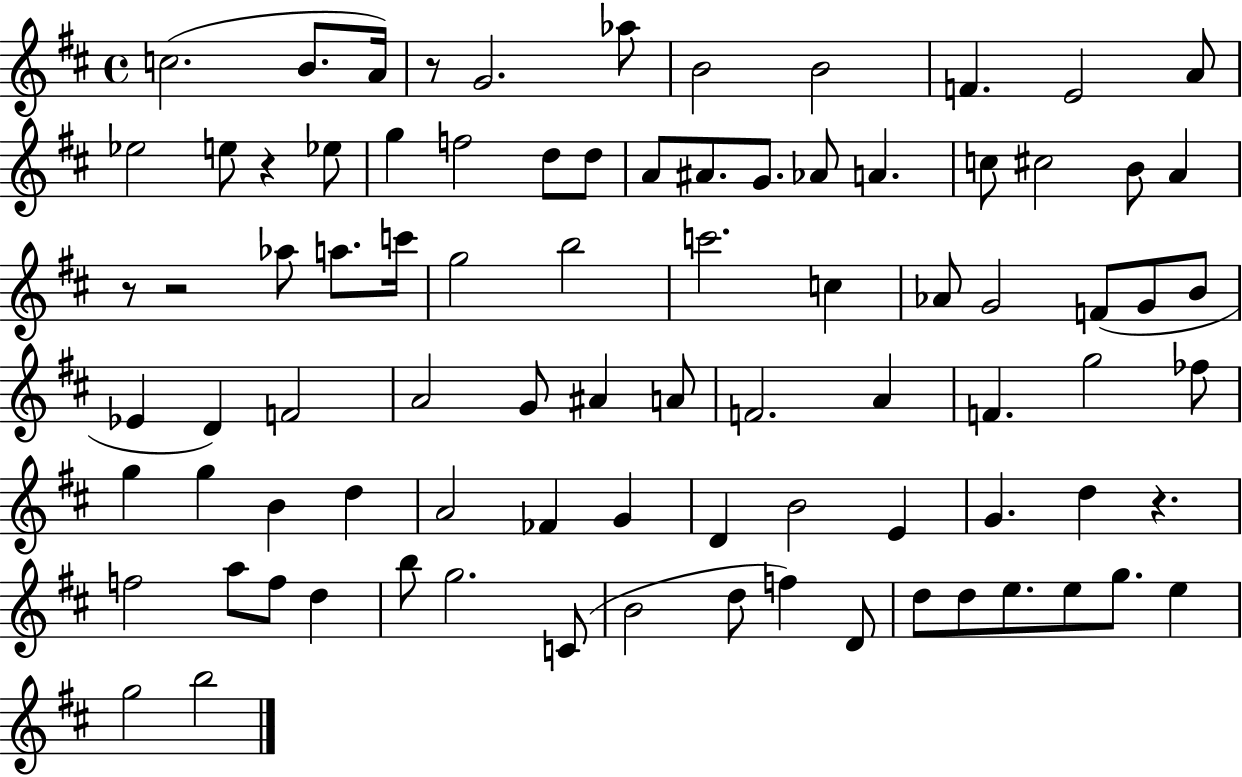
{
  \clef treble
  \time 4/4
  \defaultTimeSignature
  \key d \major
  c''2.( b'8. a'16) | r8 g'2. aes''8 | b'2 b'2 | f'4. e'2 a'8 | \break ees''2 e''8 r4 ees''8 | g''4 f''2 d''8 d''8 | a'8 ais'8. g'8. aes'8 a'4. | c''8 cis''2 b'8 a'4 | \break r8 r2 aes''8 a''8. c'''16 | g''2 b''2 | c'''2. c''4 | aes'8 g'2 f'8( g'8 b'8 | \break ees'4 d'4) f'2 | a'2 g'8 ais'4 a'8 | f'2. a'4 | f'4. g''2 fes''8 | \break g''4 g''4 b'4 d''4 | a'2 fes'4 g'4 | d'4 b'2 e'4 | g'4. d''4 r4. | \break f''2 a''8 f''8 d''4 | b''8 g''2. c'8( | b'2 d''8 f''4) d'8 | d''8 d''8 e''8. e''8 g''8. e''4 | \break g''2 b''2 | \bar "|."
}